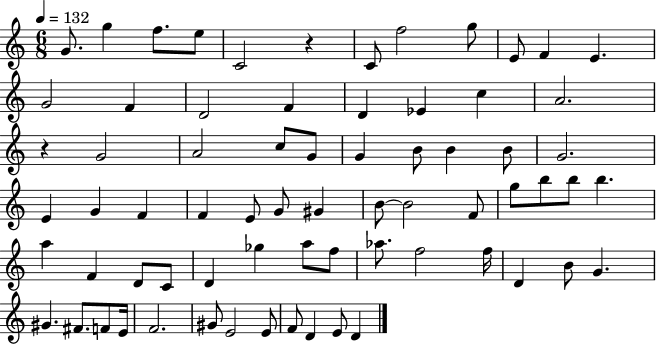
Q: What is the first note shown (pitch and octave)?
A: G4